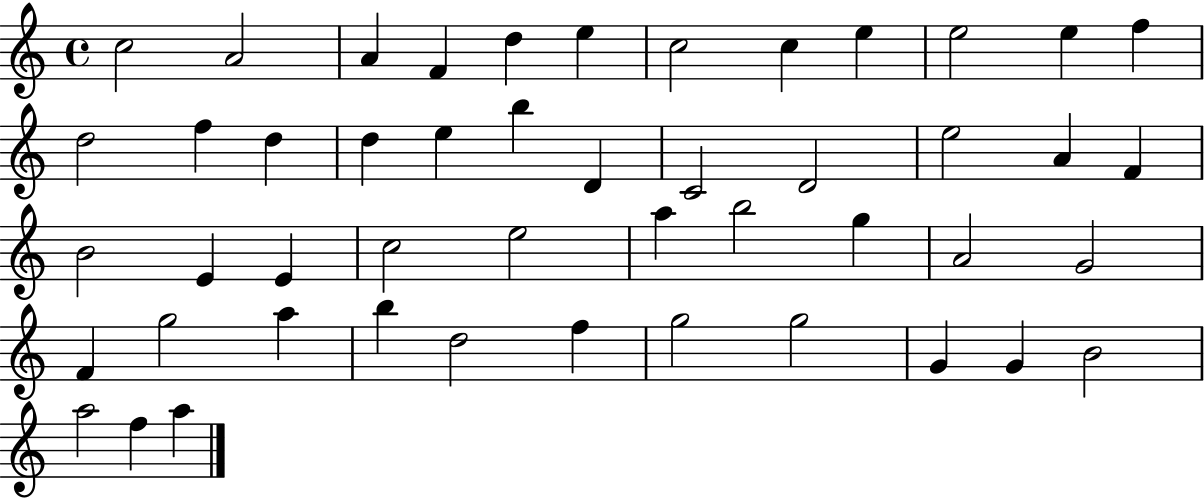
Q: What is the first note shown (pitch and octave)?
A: C5